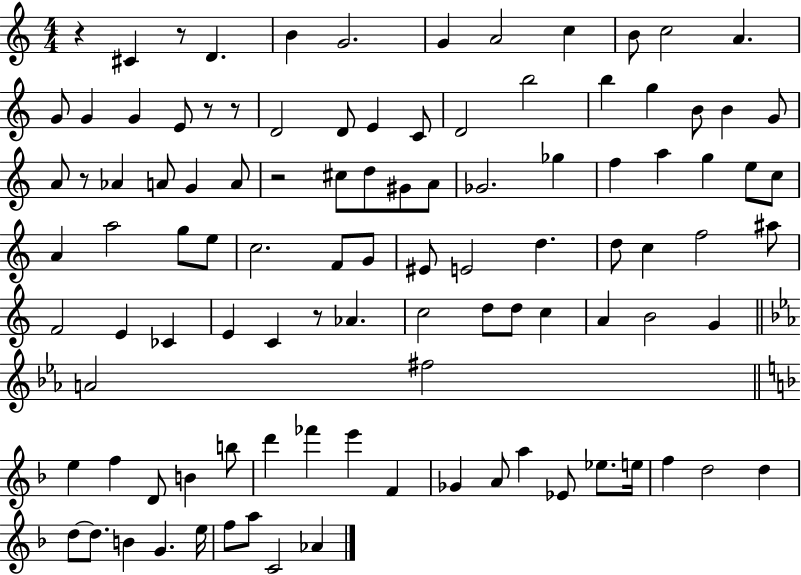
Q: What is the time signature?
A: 4/4